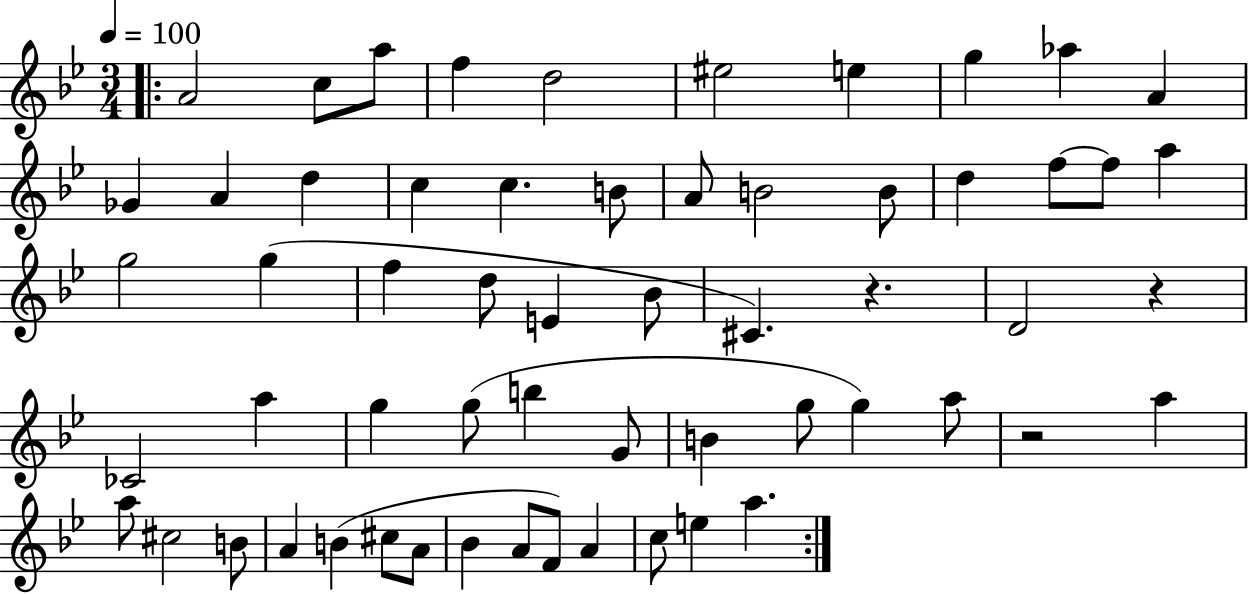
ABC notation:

X:1
T:
M:3/4
L:1/8
Q:1/4=100
K:Bb
|: A4 c a | f2 d4 | ^e4 =e2 | g2 _a2 =A2 |
_G2 A2 d2 | c2 c3 =B | A =B4 =B | d2 f- f a2 |
g4 (g2 | f2 d =E2 B | ^C3) z3 | D4 z2 |
_C4 a2 | g2 (g =b2 G | =B2 g g2) a | z4 a2 |
a ^c4 =B | A2 (=B2 ^c A | B2 A F) A2 | c =e2 a3 :|